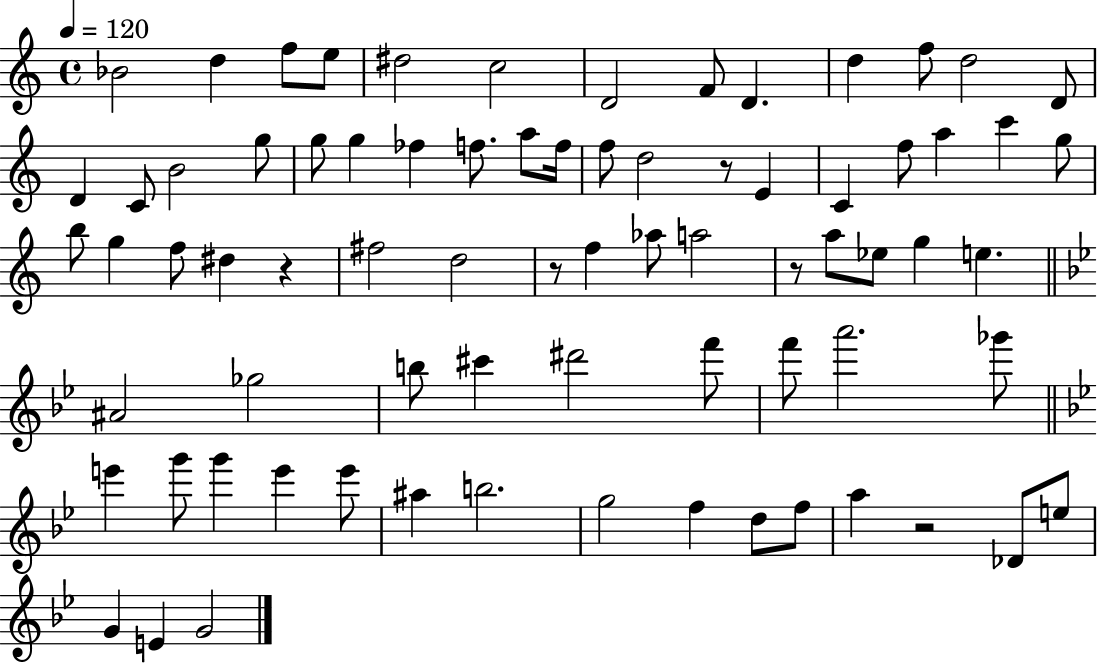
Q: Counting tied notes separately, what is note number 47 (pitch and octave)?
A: B5